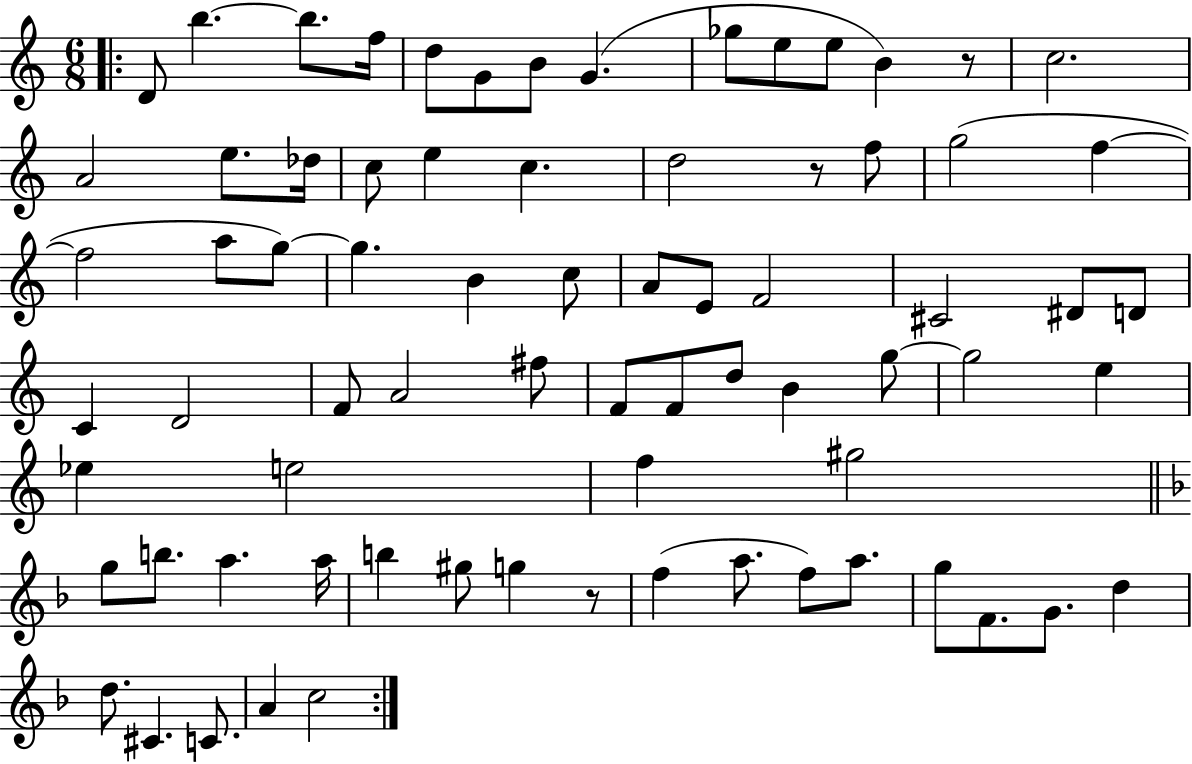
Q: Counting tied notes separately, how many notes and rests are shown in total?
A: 74